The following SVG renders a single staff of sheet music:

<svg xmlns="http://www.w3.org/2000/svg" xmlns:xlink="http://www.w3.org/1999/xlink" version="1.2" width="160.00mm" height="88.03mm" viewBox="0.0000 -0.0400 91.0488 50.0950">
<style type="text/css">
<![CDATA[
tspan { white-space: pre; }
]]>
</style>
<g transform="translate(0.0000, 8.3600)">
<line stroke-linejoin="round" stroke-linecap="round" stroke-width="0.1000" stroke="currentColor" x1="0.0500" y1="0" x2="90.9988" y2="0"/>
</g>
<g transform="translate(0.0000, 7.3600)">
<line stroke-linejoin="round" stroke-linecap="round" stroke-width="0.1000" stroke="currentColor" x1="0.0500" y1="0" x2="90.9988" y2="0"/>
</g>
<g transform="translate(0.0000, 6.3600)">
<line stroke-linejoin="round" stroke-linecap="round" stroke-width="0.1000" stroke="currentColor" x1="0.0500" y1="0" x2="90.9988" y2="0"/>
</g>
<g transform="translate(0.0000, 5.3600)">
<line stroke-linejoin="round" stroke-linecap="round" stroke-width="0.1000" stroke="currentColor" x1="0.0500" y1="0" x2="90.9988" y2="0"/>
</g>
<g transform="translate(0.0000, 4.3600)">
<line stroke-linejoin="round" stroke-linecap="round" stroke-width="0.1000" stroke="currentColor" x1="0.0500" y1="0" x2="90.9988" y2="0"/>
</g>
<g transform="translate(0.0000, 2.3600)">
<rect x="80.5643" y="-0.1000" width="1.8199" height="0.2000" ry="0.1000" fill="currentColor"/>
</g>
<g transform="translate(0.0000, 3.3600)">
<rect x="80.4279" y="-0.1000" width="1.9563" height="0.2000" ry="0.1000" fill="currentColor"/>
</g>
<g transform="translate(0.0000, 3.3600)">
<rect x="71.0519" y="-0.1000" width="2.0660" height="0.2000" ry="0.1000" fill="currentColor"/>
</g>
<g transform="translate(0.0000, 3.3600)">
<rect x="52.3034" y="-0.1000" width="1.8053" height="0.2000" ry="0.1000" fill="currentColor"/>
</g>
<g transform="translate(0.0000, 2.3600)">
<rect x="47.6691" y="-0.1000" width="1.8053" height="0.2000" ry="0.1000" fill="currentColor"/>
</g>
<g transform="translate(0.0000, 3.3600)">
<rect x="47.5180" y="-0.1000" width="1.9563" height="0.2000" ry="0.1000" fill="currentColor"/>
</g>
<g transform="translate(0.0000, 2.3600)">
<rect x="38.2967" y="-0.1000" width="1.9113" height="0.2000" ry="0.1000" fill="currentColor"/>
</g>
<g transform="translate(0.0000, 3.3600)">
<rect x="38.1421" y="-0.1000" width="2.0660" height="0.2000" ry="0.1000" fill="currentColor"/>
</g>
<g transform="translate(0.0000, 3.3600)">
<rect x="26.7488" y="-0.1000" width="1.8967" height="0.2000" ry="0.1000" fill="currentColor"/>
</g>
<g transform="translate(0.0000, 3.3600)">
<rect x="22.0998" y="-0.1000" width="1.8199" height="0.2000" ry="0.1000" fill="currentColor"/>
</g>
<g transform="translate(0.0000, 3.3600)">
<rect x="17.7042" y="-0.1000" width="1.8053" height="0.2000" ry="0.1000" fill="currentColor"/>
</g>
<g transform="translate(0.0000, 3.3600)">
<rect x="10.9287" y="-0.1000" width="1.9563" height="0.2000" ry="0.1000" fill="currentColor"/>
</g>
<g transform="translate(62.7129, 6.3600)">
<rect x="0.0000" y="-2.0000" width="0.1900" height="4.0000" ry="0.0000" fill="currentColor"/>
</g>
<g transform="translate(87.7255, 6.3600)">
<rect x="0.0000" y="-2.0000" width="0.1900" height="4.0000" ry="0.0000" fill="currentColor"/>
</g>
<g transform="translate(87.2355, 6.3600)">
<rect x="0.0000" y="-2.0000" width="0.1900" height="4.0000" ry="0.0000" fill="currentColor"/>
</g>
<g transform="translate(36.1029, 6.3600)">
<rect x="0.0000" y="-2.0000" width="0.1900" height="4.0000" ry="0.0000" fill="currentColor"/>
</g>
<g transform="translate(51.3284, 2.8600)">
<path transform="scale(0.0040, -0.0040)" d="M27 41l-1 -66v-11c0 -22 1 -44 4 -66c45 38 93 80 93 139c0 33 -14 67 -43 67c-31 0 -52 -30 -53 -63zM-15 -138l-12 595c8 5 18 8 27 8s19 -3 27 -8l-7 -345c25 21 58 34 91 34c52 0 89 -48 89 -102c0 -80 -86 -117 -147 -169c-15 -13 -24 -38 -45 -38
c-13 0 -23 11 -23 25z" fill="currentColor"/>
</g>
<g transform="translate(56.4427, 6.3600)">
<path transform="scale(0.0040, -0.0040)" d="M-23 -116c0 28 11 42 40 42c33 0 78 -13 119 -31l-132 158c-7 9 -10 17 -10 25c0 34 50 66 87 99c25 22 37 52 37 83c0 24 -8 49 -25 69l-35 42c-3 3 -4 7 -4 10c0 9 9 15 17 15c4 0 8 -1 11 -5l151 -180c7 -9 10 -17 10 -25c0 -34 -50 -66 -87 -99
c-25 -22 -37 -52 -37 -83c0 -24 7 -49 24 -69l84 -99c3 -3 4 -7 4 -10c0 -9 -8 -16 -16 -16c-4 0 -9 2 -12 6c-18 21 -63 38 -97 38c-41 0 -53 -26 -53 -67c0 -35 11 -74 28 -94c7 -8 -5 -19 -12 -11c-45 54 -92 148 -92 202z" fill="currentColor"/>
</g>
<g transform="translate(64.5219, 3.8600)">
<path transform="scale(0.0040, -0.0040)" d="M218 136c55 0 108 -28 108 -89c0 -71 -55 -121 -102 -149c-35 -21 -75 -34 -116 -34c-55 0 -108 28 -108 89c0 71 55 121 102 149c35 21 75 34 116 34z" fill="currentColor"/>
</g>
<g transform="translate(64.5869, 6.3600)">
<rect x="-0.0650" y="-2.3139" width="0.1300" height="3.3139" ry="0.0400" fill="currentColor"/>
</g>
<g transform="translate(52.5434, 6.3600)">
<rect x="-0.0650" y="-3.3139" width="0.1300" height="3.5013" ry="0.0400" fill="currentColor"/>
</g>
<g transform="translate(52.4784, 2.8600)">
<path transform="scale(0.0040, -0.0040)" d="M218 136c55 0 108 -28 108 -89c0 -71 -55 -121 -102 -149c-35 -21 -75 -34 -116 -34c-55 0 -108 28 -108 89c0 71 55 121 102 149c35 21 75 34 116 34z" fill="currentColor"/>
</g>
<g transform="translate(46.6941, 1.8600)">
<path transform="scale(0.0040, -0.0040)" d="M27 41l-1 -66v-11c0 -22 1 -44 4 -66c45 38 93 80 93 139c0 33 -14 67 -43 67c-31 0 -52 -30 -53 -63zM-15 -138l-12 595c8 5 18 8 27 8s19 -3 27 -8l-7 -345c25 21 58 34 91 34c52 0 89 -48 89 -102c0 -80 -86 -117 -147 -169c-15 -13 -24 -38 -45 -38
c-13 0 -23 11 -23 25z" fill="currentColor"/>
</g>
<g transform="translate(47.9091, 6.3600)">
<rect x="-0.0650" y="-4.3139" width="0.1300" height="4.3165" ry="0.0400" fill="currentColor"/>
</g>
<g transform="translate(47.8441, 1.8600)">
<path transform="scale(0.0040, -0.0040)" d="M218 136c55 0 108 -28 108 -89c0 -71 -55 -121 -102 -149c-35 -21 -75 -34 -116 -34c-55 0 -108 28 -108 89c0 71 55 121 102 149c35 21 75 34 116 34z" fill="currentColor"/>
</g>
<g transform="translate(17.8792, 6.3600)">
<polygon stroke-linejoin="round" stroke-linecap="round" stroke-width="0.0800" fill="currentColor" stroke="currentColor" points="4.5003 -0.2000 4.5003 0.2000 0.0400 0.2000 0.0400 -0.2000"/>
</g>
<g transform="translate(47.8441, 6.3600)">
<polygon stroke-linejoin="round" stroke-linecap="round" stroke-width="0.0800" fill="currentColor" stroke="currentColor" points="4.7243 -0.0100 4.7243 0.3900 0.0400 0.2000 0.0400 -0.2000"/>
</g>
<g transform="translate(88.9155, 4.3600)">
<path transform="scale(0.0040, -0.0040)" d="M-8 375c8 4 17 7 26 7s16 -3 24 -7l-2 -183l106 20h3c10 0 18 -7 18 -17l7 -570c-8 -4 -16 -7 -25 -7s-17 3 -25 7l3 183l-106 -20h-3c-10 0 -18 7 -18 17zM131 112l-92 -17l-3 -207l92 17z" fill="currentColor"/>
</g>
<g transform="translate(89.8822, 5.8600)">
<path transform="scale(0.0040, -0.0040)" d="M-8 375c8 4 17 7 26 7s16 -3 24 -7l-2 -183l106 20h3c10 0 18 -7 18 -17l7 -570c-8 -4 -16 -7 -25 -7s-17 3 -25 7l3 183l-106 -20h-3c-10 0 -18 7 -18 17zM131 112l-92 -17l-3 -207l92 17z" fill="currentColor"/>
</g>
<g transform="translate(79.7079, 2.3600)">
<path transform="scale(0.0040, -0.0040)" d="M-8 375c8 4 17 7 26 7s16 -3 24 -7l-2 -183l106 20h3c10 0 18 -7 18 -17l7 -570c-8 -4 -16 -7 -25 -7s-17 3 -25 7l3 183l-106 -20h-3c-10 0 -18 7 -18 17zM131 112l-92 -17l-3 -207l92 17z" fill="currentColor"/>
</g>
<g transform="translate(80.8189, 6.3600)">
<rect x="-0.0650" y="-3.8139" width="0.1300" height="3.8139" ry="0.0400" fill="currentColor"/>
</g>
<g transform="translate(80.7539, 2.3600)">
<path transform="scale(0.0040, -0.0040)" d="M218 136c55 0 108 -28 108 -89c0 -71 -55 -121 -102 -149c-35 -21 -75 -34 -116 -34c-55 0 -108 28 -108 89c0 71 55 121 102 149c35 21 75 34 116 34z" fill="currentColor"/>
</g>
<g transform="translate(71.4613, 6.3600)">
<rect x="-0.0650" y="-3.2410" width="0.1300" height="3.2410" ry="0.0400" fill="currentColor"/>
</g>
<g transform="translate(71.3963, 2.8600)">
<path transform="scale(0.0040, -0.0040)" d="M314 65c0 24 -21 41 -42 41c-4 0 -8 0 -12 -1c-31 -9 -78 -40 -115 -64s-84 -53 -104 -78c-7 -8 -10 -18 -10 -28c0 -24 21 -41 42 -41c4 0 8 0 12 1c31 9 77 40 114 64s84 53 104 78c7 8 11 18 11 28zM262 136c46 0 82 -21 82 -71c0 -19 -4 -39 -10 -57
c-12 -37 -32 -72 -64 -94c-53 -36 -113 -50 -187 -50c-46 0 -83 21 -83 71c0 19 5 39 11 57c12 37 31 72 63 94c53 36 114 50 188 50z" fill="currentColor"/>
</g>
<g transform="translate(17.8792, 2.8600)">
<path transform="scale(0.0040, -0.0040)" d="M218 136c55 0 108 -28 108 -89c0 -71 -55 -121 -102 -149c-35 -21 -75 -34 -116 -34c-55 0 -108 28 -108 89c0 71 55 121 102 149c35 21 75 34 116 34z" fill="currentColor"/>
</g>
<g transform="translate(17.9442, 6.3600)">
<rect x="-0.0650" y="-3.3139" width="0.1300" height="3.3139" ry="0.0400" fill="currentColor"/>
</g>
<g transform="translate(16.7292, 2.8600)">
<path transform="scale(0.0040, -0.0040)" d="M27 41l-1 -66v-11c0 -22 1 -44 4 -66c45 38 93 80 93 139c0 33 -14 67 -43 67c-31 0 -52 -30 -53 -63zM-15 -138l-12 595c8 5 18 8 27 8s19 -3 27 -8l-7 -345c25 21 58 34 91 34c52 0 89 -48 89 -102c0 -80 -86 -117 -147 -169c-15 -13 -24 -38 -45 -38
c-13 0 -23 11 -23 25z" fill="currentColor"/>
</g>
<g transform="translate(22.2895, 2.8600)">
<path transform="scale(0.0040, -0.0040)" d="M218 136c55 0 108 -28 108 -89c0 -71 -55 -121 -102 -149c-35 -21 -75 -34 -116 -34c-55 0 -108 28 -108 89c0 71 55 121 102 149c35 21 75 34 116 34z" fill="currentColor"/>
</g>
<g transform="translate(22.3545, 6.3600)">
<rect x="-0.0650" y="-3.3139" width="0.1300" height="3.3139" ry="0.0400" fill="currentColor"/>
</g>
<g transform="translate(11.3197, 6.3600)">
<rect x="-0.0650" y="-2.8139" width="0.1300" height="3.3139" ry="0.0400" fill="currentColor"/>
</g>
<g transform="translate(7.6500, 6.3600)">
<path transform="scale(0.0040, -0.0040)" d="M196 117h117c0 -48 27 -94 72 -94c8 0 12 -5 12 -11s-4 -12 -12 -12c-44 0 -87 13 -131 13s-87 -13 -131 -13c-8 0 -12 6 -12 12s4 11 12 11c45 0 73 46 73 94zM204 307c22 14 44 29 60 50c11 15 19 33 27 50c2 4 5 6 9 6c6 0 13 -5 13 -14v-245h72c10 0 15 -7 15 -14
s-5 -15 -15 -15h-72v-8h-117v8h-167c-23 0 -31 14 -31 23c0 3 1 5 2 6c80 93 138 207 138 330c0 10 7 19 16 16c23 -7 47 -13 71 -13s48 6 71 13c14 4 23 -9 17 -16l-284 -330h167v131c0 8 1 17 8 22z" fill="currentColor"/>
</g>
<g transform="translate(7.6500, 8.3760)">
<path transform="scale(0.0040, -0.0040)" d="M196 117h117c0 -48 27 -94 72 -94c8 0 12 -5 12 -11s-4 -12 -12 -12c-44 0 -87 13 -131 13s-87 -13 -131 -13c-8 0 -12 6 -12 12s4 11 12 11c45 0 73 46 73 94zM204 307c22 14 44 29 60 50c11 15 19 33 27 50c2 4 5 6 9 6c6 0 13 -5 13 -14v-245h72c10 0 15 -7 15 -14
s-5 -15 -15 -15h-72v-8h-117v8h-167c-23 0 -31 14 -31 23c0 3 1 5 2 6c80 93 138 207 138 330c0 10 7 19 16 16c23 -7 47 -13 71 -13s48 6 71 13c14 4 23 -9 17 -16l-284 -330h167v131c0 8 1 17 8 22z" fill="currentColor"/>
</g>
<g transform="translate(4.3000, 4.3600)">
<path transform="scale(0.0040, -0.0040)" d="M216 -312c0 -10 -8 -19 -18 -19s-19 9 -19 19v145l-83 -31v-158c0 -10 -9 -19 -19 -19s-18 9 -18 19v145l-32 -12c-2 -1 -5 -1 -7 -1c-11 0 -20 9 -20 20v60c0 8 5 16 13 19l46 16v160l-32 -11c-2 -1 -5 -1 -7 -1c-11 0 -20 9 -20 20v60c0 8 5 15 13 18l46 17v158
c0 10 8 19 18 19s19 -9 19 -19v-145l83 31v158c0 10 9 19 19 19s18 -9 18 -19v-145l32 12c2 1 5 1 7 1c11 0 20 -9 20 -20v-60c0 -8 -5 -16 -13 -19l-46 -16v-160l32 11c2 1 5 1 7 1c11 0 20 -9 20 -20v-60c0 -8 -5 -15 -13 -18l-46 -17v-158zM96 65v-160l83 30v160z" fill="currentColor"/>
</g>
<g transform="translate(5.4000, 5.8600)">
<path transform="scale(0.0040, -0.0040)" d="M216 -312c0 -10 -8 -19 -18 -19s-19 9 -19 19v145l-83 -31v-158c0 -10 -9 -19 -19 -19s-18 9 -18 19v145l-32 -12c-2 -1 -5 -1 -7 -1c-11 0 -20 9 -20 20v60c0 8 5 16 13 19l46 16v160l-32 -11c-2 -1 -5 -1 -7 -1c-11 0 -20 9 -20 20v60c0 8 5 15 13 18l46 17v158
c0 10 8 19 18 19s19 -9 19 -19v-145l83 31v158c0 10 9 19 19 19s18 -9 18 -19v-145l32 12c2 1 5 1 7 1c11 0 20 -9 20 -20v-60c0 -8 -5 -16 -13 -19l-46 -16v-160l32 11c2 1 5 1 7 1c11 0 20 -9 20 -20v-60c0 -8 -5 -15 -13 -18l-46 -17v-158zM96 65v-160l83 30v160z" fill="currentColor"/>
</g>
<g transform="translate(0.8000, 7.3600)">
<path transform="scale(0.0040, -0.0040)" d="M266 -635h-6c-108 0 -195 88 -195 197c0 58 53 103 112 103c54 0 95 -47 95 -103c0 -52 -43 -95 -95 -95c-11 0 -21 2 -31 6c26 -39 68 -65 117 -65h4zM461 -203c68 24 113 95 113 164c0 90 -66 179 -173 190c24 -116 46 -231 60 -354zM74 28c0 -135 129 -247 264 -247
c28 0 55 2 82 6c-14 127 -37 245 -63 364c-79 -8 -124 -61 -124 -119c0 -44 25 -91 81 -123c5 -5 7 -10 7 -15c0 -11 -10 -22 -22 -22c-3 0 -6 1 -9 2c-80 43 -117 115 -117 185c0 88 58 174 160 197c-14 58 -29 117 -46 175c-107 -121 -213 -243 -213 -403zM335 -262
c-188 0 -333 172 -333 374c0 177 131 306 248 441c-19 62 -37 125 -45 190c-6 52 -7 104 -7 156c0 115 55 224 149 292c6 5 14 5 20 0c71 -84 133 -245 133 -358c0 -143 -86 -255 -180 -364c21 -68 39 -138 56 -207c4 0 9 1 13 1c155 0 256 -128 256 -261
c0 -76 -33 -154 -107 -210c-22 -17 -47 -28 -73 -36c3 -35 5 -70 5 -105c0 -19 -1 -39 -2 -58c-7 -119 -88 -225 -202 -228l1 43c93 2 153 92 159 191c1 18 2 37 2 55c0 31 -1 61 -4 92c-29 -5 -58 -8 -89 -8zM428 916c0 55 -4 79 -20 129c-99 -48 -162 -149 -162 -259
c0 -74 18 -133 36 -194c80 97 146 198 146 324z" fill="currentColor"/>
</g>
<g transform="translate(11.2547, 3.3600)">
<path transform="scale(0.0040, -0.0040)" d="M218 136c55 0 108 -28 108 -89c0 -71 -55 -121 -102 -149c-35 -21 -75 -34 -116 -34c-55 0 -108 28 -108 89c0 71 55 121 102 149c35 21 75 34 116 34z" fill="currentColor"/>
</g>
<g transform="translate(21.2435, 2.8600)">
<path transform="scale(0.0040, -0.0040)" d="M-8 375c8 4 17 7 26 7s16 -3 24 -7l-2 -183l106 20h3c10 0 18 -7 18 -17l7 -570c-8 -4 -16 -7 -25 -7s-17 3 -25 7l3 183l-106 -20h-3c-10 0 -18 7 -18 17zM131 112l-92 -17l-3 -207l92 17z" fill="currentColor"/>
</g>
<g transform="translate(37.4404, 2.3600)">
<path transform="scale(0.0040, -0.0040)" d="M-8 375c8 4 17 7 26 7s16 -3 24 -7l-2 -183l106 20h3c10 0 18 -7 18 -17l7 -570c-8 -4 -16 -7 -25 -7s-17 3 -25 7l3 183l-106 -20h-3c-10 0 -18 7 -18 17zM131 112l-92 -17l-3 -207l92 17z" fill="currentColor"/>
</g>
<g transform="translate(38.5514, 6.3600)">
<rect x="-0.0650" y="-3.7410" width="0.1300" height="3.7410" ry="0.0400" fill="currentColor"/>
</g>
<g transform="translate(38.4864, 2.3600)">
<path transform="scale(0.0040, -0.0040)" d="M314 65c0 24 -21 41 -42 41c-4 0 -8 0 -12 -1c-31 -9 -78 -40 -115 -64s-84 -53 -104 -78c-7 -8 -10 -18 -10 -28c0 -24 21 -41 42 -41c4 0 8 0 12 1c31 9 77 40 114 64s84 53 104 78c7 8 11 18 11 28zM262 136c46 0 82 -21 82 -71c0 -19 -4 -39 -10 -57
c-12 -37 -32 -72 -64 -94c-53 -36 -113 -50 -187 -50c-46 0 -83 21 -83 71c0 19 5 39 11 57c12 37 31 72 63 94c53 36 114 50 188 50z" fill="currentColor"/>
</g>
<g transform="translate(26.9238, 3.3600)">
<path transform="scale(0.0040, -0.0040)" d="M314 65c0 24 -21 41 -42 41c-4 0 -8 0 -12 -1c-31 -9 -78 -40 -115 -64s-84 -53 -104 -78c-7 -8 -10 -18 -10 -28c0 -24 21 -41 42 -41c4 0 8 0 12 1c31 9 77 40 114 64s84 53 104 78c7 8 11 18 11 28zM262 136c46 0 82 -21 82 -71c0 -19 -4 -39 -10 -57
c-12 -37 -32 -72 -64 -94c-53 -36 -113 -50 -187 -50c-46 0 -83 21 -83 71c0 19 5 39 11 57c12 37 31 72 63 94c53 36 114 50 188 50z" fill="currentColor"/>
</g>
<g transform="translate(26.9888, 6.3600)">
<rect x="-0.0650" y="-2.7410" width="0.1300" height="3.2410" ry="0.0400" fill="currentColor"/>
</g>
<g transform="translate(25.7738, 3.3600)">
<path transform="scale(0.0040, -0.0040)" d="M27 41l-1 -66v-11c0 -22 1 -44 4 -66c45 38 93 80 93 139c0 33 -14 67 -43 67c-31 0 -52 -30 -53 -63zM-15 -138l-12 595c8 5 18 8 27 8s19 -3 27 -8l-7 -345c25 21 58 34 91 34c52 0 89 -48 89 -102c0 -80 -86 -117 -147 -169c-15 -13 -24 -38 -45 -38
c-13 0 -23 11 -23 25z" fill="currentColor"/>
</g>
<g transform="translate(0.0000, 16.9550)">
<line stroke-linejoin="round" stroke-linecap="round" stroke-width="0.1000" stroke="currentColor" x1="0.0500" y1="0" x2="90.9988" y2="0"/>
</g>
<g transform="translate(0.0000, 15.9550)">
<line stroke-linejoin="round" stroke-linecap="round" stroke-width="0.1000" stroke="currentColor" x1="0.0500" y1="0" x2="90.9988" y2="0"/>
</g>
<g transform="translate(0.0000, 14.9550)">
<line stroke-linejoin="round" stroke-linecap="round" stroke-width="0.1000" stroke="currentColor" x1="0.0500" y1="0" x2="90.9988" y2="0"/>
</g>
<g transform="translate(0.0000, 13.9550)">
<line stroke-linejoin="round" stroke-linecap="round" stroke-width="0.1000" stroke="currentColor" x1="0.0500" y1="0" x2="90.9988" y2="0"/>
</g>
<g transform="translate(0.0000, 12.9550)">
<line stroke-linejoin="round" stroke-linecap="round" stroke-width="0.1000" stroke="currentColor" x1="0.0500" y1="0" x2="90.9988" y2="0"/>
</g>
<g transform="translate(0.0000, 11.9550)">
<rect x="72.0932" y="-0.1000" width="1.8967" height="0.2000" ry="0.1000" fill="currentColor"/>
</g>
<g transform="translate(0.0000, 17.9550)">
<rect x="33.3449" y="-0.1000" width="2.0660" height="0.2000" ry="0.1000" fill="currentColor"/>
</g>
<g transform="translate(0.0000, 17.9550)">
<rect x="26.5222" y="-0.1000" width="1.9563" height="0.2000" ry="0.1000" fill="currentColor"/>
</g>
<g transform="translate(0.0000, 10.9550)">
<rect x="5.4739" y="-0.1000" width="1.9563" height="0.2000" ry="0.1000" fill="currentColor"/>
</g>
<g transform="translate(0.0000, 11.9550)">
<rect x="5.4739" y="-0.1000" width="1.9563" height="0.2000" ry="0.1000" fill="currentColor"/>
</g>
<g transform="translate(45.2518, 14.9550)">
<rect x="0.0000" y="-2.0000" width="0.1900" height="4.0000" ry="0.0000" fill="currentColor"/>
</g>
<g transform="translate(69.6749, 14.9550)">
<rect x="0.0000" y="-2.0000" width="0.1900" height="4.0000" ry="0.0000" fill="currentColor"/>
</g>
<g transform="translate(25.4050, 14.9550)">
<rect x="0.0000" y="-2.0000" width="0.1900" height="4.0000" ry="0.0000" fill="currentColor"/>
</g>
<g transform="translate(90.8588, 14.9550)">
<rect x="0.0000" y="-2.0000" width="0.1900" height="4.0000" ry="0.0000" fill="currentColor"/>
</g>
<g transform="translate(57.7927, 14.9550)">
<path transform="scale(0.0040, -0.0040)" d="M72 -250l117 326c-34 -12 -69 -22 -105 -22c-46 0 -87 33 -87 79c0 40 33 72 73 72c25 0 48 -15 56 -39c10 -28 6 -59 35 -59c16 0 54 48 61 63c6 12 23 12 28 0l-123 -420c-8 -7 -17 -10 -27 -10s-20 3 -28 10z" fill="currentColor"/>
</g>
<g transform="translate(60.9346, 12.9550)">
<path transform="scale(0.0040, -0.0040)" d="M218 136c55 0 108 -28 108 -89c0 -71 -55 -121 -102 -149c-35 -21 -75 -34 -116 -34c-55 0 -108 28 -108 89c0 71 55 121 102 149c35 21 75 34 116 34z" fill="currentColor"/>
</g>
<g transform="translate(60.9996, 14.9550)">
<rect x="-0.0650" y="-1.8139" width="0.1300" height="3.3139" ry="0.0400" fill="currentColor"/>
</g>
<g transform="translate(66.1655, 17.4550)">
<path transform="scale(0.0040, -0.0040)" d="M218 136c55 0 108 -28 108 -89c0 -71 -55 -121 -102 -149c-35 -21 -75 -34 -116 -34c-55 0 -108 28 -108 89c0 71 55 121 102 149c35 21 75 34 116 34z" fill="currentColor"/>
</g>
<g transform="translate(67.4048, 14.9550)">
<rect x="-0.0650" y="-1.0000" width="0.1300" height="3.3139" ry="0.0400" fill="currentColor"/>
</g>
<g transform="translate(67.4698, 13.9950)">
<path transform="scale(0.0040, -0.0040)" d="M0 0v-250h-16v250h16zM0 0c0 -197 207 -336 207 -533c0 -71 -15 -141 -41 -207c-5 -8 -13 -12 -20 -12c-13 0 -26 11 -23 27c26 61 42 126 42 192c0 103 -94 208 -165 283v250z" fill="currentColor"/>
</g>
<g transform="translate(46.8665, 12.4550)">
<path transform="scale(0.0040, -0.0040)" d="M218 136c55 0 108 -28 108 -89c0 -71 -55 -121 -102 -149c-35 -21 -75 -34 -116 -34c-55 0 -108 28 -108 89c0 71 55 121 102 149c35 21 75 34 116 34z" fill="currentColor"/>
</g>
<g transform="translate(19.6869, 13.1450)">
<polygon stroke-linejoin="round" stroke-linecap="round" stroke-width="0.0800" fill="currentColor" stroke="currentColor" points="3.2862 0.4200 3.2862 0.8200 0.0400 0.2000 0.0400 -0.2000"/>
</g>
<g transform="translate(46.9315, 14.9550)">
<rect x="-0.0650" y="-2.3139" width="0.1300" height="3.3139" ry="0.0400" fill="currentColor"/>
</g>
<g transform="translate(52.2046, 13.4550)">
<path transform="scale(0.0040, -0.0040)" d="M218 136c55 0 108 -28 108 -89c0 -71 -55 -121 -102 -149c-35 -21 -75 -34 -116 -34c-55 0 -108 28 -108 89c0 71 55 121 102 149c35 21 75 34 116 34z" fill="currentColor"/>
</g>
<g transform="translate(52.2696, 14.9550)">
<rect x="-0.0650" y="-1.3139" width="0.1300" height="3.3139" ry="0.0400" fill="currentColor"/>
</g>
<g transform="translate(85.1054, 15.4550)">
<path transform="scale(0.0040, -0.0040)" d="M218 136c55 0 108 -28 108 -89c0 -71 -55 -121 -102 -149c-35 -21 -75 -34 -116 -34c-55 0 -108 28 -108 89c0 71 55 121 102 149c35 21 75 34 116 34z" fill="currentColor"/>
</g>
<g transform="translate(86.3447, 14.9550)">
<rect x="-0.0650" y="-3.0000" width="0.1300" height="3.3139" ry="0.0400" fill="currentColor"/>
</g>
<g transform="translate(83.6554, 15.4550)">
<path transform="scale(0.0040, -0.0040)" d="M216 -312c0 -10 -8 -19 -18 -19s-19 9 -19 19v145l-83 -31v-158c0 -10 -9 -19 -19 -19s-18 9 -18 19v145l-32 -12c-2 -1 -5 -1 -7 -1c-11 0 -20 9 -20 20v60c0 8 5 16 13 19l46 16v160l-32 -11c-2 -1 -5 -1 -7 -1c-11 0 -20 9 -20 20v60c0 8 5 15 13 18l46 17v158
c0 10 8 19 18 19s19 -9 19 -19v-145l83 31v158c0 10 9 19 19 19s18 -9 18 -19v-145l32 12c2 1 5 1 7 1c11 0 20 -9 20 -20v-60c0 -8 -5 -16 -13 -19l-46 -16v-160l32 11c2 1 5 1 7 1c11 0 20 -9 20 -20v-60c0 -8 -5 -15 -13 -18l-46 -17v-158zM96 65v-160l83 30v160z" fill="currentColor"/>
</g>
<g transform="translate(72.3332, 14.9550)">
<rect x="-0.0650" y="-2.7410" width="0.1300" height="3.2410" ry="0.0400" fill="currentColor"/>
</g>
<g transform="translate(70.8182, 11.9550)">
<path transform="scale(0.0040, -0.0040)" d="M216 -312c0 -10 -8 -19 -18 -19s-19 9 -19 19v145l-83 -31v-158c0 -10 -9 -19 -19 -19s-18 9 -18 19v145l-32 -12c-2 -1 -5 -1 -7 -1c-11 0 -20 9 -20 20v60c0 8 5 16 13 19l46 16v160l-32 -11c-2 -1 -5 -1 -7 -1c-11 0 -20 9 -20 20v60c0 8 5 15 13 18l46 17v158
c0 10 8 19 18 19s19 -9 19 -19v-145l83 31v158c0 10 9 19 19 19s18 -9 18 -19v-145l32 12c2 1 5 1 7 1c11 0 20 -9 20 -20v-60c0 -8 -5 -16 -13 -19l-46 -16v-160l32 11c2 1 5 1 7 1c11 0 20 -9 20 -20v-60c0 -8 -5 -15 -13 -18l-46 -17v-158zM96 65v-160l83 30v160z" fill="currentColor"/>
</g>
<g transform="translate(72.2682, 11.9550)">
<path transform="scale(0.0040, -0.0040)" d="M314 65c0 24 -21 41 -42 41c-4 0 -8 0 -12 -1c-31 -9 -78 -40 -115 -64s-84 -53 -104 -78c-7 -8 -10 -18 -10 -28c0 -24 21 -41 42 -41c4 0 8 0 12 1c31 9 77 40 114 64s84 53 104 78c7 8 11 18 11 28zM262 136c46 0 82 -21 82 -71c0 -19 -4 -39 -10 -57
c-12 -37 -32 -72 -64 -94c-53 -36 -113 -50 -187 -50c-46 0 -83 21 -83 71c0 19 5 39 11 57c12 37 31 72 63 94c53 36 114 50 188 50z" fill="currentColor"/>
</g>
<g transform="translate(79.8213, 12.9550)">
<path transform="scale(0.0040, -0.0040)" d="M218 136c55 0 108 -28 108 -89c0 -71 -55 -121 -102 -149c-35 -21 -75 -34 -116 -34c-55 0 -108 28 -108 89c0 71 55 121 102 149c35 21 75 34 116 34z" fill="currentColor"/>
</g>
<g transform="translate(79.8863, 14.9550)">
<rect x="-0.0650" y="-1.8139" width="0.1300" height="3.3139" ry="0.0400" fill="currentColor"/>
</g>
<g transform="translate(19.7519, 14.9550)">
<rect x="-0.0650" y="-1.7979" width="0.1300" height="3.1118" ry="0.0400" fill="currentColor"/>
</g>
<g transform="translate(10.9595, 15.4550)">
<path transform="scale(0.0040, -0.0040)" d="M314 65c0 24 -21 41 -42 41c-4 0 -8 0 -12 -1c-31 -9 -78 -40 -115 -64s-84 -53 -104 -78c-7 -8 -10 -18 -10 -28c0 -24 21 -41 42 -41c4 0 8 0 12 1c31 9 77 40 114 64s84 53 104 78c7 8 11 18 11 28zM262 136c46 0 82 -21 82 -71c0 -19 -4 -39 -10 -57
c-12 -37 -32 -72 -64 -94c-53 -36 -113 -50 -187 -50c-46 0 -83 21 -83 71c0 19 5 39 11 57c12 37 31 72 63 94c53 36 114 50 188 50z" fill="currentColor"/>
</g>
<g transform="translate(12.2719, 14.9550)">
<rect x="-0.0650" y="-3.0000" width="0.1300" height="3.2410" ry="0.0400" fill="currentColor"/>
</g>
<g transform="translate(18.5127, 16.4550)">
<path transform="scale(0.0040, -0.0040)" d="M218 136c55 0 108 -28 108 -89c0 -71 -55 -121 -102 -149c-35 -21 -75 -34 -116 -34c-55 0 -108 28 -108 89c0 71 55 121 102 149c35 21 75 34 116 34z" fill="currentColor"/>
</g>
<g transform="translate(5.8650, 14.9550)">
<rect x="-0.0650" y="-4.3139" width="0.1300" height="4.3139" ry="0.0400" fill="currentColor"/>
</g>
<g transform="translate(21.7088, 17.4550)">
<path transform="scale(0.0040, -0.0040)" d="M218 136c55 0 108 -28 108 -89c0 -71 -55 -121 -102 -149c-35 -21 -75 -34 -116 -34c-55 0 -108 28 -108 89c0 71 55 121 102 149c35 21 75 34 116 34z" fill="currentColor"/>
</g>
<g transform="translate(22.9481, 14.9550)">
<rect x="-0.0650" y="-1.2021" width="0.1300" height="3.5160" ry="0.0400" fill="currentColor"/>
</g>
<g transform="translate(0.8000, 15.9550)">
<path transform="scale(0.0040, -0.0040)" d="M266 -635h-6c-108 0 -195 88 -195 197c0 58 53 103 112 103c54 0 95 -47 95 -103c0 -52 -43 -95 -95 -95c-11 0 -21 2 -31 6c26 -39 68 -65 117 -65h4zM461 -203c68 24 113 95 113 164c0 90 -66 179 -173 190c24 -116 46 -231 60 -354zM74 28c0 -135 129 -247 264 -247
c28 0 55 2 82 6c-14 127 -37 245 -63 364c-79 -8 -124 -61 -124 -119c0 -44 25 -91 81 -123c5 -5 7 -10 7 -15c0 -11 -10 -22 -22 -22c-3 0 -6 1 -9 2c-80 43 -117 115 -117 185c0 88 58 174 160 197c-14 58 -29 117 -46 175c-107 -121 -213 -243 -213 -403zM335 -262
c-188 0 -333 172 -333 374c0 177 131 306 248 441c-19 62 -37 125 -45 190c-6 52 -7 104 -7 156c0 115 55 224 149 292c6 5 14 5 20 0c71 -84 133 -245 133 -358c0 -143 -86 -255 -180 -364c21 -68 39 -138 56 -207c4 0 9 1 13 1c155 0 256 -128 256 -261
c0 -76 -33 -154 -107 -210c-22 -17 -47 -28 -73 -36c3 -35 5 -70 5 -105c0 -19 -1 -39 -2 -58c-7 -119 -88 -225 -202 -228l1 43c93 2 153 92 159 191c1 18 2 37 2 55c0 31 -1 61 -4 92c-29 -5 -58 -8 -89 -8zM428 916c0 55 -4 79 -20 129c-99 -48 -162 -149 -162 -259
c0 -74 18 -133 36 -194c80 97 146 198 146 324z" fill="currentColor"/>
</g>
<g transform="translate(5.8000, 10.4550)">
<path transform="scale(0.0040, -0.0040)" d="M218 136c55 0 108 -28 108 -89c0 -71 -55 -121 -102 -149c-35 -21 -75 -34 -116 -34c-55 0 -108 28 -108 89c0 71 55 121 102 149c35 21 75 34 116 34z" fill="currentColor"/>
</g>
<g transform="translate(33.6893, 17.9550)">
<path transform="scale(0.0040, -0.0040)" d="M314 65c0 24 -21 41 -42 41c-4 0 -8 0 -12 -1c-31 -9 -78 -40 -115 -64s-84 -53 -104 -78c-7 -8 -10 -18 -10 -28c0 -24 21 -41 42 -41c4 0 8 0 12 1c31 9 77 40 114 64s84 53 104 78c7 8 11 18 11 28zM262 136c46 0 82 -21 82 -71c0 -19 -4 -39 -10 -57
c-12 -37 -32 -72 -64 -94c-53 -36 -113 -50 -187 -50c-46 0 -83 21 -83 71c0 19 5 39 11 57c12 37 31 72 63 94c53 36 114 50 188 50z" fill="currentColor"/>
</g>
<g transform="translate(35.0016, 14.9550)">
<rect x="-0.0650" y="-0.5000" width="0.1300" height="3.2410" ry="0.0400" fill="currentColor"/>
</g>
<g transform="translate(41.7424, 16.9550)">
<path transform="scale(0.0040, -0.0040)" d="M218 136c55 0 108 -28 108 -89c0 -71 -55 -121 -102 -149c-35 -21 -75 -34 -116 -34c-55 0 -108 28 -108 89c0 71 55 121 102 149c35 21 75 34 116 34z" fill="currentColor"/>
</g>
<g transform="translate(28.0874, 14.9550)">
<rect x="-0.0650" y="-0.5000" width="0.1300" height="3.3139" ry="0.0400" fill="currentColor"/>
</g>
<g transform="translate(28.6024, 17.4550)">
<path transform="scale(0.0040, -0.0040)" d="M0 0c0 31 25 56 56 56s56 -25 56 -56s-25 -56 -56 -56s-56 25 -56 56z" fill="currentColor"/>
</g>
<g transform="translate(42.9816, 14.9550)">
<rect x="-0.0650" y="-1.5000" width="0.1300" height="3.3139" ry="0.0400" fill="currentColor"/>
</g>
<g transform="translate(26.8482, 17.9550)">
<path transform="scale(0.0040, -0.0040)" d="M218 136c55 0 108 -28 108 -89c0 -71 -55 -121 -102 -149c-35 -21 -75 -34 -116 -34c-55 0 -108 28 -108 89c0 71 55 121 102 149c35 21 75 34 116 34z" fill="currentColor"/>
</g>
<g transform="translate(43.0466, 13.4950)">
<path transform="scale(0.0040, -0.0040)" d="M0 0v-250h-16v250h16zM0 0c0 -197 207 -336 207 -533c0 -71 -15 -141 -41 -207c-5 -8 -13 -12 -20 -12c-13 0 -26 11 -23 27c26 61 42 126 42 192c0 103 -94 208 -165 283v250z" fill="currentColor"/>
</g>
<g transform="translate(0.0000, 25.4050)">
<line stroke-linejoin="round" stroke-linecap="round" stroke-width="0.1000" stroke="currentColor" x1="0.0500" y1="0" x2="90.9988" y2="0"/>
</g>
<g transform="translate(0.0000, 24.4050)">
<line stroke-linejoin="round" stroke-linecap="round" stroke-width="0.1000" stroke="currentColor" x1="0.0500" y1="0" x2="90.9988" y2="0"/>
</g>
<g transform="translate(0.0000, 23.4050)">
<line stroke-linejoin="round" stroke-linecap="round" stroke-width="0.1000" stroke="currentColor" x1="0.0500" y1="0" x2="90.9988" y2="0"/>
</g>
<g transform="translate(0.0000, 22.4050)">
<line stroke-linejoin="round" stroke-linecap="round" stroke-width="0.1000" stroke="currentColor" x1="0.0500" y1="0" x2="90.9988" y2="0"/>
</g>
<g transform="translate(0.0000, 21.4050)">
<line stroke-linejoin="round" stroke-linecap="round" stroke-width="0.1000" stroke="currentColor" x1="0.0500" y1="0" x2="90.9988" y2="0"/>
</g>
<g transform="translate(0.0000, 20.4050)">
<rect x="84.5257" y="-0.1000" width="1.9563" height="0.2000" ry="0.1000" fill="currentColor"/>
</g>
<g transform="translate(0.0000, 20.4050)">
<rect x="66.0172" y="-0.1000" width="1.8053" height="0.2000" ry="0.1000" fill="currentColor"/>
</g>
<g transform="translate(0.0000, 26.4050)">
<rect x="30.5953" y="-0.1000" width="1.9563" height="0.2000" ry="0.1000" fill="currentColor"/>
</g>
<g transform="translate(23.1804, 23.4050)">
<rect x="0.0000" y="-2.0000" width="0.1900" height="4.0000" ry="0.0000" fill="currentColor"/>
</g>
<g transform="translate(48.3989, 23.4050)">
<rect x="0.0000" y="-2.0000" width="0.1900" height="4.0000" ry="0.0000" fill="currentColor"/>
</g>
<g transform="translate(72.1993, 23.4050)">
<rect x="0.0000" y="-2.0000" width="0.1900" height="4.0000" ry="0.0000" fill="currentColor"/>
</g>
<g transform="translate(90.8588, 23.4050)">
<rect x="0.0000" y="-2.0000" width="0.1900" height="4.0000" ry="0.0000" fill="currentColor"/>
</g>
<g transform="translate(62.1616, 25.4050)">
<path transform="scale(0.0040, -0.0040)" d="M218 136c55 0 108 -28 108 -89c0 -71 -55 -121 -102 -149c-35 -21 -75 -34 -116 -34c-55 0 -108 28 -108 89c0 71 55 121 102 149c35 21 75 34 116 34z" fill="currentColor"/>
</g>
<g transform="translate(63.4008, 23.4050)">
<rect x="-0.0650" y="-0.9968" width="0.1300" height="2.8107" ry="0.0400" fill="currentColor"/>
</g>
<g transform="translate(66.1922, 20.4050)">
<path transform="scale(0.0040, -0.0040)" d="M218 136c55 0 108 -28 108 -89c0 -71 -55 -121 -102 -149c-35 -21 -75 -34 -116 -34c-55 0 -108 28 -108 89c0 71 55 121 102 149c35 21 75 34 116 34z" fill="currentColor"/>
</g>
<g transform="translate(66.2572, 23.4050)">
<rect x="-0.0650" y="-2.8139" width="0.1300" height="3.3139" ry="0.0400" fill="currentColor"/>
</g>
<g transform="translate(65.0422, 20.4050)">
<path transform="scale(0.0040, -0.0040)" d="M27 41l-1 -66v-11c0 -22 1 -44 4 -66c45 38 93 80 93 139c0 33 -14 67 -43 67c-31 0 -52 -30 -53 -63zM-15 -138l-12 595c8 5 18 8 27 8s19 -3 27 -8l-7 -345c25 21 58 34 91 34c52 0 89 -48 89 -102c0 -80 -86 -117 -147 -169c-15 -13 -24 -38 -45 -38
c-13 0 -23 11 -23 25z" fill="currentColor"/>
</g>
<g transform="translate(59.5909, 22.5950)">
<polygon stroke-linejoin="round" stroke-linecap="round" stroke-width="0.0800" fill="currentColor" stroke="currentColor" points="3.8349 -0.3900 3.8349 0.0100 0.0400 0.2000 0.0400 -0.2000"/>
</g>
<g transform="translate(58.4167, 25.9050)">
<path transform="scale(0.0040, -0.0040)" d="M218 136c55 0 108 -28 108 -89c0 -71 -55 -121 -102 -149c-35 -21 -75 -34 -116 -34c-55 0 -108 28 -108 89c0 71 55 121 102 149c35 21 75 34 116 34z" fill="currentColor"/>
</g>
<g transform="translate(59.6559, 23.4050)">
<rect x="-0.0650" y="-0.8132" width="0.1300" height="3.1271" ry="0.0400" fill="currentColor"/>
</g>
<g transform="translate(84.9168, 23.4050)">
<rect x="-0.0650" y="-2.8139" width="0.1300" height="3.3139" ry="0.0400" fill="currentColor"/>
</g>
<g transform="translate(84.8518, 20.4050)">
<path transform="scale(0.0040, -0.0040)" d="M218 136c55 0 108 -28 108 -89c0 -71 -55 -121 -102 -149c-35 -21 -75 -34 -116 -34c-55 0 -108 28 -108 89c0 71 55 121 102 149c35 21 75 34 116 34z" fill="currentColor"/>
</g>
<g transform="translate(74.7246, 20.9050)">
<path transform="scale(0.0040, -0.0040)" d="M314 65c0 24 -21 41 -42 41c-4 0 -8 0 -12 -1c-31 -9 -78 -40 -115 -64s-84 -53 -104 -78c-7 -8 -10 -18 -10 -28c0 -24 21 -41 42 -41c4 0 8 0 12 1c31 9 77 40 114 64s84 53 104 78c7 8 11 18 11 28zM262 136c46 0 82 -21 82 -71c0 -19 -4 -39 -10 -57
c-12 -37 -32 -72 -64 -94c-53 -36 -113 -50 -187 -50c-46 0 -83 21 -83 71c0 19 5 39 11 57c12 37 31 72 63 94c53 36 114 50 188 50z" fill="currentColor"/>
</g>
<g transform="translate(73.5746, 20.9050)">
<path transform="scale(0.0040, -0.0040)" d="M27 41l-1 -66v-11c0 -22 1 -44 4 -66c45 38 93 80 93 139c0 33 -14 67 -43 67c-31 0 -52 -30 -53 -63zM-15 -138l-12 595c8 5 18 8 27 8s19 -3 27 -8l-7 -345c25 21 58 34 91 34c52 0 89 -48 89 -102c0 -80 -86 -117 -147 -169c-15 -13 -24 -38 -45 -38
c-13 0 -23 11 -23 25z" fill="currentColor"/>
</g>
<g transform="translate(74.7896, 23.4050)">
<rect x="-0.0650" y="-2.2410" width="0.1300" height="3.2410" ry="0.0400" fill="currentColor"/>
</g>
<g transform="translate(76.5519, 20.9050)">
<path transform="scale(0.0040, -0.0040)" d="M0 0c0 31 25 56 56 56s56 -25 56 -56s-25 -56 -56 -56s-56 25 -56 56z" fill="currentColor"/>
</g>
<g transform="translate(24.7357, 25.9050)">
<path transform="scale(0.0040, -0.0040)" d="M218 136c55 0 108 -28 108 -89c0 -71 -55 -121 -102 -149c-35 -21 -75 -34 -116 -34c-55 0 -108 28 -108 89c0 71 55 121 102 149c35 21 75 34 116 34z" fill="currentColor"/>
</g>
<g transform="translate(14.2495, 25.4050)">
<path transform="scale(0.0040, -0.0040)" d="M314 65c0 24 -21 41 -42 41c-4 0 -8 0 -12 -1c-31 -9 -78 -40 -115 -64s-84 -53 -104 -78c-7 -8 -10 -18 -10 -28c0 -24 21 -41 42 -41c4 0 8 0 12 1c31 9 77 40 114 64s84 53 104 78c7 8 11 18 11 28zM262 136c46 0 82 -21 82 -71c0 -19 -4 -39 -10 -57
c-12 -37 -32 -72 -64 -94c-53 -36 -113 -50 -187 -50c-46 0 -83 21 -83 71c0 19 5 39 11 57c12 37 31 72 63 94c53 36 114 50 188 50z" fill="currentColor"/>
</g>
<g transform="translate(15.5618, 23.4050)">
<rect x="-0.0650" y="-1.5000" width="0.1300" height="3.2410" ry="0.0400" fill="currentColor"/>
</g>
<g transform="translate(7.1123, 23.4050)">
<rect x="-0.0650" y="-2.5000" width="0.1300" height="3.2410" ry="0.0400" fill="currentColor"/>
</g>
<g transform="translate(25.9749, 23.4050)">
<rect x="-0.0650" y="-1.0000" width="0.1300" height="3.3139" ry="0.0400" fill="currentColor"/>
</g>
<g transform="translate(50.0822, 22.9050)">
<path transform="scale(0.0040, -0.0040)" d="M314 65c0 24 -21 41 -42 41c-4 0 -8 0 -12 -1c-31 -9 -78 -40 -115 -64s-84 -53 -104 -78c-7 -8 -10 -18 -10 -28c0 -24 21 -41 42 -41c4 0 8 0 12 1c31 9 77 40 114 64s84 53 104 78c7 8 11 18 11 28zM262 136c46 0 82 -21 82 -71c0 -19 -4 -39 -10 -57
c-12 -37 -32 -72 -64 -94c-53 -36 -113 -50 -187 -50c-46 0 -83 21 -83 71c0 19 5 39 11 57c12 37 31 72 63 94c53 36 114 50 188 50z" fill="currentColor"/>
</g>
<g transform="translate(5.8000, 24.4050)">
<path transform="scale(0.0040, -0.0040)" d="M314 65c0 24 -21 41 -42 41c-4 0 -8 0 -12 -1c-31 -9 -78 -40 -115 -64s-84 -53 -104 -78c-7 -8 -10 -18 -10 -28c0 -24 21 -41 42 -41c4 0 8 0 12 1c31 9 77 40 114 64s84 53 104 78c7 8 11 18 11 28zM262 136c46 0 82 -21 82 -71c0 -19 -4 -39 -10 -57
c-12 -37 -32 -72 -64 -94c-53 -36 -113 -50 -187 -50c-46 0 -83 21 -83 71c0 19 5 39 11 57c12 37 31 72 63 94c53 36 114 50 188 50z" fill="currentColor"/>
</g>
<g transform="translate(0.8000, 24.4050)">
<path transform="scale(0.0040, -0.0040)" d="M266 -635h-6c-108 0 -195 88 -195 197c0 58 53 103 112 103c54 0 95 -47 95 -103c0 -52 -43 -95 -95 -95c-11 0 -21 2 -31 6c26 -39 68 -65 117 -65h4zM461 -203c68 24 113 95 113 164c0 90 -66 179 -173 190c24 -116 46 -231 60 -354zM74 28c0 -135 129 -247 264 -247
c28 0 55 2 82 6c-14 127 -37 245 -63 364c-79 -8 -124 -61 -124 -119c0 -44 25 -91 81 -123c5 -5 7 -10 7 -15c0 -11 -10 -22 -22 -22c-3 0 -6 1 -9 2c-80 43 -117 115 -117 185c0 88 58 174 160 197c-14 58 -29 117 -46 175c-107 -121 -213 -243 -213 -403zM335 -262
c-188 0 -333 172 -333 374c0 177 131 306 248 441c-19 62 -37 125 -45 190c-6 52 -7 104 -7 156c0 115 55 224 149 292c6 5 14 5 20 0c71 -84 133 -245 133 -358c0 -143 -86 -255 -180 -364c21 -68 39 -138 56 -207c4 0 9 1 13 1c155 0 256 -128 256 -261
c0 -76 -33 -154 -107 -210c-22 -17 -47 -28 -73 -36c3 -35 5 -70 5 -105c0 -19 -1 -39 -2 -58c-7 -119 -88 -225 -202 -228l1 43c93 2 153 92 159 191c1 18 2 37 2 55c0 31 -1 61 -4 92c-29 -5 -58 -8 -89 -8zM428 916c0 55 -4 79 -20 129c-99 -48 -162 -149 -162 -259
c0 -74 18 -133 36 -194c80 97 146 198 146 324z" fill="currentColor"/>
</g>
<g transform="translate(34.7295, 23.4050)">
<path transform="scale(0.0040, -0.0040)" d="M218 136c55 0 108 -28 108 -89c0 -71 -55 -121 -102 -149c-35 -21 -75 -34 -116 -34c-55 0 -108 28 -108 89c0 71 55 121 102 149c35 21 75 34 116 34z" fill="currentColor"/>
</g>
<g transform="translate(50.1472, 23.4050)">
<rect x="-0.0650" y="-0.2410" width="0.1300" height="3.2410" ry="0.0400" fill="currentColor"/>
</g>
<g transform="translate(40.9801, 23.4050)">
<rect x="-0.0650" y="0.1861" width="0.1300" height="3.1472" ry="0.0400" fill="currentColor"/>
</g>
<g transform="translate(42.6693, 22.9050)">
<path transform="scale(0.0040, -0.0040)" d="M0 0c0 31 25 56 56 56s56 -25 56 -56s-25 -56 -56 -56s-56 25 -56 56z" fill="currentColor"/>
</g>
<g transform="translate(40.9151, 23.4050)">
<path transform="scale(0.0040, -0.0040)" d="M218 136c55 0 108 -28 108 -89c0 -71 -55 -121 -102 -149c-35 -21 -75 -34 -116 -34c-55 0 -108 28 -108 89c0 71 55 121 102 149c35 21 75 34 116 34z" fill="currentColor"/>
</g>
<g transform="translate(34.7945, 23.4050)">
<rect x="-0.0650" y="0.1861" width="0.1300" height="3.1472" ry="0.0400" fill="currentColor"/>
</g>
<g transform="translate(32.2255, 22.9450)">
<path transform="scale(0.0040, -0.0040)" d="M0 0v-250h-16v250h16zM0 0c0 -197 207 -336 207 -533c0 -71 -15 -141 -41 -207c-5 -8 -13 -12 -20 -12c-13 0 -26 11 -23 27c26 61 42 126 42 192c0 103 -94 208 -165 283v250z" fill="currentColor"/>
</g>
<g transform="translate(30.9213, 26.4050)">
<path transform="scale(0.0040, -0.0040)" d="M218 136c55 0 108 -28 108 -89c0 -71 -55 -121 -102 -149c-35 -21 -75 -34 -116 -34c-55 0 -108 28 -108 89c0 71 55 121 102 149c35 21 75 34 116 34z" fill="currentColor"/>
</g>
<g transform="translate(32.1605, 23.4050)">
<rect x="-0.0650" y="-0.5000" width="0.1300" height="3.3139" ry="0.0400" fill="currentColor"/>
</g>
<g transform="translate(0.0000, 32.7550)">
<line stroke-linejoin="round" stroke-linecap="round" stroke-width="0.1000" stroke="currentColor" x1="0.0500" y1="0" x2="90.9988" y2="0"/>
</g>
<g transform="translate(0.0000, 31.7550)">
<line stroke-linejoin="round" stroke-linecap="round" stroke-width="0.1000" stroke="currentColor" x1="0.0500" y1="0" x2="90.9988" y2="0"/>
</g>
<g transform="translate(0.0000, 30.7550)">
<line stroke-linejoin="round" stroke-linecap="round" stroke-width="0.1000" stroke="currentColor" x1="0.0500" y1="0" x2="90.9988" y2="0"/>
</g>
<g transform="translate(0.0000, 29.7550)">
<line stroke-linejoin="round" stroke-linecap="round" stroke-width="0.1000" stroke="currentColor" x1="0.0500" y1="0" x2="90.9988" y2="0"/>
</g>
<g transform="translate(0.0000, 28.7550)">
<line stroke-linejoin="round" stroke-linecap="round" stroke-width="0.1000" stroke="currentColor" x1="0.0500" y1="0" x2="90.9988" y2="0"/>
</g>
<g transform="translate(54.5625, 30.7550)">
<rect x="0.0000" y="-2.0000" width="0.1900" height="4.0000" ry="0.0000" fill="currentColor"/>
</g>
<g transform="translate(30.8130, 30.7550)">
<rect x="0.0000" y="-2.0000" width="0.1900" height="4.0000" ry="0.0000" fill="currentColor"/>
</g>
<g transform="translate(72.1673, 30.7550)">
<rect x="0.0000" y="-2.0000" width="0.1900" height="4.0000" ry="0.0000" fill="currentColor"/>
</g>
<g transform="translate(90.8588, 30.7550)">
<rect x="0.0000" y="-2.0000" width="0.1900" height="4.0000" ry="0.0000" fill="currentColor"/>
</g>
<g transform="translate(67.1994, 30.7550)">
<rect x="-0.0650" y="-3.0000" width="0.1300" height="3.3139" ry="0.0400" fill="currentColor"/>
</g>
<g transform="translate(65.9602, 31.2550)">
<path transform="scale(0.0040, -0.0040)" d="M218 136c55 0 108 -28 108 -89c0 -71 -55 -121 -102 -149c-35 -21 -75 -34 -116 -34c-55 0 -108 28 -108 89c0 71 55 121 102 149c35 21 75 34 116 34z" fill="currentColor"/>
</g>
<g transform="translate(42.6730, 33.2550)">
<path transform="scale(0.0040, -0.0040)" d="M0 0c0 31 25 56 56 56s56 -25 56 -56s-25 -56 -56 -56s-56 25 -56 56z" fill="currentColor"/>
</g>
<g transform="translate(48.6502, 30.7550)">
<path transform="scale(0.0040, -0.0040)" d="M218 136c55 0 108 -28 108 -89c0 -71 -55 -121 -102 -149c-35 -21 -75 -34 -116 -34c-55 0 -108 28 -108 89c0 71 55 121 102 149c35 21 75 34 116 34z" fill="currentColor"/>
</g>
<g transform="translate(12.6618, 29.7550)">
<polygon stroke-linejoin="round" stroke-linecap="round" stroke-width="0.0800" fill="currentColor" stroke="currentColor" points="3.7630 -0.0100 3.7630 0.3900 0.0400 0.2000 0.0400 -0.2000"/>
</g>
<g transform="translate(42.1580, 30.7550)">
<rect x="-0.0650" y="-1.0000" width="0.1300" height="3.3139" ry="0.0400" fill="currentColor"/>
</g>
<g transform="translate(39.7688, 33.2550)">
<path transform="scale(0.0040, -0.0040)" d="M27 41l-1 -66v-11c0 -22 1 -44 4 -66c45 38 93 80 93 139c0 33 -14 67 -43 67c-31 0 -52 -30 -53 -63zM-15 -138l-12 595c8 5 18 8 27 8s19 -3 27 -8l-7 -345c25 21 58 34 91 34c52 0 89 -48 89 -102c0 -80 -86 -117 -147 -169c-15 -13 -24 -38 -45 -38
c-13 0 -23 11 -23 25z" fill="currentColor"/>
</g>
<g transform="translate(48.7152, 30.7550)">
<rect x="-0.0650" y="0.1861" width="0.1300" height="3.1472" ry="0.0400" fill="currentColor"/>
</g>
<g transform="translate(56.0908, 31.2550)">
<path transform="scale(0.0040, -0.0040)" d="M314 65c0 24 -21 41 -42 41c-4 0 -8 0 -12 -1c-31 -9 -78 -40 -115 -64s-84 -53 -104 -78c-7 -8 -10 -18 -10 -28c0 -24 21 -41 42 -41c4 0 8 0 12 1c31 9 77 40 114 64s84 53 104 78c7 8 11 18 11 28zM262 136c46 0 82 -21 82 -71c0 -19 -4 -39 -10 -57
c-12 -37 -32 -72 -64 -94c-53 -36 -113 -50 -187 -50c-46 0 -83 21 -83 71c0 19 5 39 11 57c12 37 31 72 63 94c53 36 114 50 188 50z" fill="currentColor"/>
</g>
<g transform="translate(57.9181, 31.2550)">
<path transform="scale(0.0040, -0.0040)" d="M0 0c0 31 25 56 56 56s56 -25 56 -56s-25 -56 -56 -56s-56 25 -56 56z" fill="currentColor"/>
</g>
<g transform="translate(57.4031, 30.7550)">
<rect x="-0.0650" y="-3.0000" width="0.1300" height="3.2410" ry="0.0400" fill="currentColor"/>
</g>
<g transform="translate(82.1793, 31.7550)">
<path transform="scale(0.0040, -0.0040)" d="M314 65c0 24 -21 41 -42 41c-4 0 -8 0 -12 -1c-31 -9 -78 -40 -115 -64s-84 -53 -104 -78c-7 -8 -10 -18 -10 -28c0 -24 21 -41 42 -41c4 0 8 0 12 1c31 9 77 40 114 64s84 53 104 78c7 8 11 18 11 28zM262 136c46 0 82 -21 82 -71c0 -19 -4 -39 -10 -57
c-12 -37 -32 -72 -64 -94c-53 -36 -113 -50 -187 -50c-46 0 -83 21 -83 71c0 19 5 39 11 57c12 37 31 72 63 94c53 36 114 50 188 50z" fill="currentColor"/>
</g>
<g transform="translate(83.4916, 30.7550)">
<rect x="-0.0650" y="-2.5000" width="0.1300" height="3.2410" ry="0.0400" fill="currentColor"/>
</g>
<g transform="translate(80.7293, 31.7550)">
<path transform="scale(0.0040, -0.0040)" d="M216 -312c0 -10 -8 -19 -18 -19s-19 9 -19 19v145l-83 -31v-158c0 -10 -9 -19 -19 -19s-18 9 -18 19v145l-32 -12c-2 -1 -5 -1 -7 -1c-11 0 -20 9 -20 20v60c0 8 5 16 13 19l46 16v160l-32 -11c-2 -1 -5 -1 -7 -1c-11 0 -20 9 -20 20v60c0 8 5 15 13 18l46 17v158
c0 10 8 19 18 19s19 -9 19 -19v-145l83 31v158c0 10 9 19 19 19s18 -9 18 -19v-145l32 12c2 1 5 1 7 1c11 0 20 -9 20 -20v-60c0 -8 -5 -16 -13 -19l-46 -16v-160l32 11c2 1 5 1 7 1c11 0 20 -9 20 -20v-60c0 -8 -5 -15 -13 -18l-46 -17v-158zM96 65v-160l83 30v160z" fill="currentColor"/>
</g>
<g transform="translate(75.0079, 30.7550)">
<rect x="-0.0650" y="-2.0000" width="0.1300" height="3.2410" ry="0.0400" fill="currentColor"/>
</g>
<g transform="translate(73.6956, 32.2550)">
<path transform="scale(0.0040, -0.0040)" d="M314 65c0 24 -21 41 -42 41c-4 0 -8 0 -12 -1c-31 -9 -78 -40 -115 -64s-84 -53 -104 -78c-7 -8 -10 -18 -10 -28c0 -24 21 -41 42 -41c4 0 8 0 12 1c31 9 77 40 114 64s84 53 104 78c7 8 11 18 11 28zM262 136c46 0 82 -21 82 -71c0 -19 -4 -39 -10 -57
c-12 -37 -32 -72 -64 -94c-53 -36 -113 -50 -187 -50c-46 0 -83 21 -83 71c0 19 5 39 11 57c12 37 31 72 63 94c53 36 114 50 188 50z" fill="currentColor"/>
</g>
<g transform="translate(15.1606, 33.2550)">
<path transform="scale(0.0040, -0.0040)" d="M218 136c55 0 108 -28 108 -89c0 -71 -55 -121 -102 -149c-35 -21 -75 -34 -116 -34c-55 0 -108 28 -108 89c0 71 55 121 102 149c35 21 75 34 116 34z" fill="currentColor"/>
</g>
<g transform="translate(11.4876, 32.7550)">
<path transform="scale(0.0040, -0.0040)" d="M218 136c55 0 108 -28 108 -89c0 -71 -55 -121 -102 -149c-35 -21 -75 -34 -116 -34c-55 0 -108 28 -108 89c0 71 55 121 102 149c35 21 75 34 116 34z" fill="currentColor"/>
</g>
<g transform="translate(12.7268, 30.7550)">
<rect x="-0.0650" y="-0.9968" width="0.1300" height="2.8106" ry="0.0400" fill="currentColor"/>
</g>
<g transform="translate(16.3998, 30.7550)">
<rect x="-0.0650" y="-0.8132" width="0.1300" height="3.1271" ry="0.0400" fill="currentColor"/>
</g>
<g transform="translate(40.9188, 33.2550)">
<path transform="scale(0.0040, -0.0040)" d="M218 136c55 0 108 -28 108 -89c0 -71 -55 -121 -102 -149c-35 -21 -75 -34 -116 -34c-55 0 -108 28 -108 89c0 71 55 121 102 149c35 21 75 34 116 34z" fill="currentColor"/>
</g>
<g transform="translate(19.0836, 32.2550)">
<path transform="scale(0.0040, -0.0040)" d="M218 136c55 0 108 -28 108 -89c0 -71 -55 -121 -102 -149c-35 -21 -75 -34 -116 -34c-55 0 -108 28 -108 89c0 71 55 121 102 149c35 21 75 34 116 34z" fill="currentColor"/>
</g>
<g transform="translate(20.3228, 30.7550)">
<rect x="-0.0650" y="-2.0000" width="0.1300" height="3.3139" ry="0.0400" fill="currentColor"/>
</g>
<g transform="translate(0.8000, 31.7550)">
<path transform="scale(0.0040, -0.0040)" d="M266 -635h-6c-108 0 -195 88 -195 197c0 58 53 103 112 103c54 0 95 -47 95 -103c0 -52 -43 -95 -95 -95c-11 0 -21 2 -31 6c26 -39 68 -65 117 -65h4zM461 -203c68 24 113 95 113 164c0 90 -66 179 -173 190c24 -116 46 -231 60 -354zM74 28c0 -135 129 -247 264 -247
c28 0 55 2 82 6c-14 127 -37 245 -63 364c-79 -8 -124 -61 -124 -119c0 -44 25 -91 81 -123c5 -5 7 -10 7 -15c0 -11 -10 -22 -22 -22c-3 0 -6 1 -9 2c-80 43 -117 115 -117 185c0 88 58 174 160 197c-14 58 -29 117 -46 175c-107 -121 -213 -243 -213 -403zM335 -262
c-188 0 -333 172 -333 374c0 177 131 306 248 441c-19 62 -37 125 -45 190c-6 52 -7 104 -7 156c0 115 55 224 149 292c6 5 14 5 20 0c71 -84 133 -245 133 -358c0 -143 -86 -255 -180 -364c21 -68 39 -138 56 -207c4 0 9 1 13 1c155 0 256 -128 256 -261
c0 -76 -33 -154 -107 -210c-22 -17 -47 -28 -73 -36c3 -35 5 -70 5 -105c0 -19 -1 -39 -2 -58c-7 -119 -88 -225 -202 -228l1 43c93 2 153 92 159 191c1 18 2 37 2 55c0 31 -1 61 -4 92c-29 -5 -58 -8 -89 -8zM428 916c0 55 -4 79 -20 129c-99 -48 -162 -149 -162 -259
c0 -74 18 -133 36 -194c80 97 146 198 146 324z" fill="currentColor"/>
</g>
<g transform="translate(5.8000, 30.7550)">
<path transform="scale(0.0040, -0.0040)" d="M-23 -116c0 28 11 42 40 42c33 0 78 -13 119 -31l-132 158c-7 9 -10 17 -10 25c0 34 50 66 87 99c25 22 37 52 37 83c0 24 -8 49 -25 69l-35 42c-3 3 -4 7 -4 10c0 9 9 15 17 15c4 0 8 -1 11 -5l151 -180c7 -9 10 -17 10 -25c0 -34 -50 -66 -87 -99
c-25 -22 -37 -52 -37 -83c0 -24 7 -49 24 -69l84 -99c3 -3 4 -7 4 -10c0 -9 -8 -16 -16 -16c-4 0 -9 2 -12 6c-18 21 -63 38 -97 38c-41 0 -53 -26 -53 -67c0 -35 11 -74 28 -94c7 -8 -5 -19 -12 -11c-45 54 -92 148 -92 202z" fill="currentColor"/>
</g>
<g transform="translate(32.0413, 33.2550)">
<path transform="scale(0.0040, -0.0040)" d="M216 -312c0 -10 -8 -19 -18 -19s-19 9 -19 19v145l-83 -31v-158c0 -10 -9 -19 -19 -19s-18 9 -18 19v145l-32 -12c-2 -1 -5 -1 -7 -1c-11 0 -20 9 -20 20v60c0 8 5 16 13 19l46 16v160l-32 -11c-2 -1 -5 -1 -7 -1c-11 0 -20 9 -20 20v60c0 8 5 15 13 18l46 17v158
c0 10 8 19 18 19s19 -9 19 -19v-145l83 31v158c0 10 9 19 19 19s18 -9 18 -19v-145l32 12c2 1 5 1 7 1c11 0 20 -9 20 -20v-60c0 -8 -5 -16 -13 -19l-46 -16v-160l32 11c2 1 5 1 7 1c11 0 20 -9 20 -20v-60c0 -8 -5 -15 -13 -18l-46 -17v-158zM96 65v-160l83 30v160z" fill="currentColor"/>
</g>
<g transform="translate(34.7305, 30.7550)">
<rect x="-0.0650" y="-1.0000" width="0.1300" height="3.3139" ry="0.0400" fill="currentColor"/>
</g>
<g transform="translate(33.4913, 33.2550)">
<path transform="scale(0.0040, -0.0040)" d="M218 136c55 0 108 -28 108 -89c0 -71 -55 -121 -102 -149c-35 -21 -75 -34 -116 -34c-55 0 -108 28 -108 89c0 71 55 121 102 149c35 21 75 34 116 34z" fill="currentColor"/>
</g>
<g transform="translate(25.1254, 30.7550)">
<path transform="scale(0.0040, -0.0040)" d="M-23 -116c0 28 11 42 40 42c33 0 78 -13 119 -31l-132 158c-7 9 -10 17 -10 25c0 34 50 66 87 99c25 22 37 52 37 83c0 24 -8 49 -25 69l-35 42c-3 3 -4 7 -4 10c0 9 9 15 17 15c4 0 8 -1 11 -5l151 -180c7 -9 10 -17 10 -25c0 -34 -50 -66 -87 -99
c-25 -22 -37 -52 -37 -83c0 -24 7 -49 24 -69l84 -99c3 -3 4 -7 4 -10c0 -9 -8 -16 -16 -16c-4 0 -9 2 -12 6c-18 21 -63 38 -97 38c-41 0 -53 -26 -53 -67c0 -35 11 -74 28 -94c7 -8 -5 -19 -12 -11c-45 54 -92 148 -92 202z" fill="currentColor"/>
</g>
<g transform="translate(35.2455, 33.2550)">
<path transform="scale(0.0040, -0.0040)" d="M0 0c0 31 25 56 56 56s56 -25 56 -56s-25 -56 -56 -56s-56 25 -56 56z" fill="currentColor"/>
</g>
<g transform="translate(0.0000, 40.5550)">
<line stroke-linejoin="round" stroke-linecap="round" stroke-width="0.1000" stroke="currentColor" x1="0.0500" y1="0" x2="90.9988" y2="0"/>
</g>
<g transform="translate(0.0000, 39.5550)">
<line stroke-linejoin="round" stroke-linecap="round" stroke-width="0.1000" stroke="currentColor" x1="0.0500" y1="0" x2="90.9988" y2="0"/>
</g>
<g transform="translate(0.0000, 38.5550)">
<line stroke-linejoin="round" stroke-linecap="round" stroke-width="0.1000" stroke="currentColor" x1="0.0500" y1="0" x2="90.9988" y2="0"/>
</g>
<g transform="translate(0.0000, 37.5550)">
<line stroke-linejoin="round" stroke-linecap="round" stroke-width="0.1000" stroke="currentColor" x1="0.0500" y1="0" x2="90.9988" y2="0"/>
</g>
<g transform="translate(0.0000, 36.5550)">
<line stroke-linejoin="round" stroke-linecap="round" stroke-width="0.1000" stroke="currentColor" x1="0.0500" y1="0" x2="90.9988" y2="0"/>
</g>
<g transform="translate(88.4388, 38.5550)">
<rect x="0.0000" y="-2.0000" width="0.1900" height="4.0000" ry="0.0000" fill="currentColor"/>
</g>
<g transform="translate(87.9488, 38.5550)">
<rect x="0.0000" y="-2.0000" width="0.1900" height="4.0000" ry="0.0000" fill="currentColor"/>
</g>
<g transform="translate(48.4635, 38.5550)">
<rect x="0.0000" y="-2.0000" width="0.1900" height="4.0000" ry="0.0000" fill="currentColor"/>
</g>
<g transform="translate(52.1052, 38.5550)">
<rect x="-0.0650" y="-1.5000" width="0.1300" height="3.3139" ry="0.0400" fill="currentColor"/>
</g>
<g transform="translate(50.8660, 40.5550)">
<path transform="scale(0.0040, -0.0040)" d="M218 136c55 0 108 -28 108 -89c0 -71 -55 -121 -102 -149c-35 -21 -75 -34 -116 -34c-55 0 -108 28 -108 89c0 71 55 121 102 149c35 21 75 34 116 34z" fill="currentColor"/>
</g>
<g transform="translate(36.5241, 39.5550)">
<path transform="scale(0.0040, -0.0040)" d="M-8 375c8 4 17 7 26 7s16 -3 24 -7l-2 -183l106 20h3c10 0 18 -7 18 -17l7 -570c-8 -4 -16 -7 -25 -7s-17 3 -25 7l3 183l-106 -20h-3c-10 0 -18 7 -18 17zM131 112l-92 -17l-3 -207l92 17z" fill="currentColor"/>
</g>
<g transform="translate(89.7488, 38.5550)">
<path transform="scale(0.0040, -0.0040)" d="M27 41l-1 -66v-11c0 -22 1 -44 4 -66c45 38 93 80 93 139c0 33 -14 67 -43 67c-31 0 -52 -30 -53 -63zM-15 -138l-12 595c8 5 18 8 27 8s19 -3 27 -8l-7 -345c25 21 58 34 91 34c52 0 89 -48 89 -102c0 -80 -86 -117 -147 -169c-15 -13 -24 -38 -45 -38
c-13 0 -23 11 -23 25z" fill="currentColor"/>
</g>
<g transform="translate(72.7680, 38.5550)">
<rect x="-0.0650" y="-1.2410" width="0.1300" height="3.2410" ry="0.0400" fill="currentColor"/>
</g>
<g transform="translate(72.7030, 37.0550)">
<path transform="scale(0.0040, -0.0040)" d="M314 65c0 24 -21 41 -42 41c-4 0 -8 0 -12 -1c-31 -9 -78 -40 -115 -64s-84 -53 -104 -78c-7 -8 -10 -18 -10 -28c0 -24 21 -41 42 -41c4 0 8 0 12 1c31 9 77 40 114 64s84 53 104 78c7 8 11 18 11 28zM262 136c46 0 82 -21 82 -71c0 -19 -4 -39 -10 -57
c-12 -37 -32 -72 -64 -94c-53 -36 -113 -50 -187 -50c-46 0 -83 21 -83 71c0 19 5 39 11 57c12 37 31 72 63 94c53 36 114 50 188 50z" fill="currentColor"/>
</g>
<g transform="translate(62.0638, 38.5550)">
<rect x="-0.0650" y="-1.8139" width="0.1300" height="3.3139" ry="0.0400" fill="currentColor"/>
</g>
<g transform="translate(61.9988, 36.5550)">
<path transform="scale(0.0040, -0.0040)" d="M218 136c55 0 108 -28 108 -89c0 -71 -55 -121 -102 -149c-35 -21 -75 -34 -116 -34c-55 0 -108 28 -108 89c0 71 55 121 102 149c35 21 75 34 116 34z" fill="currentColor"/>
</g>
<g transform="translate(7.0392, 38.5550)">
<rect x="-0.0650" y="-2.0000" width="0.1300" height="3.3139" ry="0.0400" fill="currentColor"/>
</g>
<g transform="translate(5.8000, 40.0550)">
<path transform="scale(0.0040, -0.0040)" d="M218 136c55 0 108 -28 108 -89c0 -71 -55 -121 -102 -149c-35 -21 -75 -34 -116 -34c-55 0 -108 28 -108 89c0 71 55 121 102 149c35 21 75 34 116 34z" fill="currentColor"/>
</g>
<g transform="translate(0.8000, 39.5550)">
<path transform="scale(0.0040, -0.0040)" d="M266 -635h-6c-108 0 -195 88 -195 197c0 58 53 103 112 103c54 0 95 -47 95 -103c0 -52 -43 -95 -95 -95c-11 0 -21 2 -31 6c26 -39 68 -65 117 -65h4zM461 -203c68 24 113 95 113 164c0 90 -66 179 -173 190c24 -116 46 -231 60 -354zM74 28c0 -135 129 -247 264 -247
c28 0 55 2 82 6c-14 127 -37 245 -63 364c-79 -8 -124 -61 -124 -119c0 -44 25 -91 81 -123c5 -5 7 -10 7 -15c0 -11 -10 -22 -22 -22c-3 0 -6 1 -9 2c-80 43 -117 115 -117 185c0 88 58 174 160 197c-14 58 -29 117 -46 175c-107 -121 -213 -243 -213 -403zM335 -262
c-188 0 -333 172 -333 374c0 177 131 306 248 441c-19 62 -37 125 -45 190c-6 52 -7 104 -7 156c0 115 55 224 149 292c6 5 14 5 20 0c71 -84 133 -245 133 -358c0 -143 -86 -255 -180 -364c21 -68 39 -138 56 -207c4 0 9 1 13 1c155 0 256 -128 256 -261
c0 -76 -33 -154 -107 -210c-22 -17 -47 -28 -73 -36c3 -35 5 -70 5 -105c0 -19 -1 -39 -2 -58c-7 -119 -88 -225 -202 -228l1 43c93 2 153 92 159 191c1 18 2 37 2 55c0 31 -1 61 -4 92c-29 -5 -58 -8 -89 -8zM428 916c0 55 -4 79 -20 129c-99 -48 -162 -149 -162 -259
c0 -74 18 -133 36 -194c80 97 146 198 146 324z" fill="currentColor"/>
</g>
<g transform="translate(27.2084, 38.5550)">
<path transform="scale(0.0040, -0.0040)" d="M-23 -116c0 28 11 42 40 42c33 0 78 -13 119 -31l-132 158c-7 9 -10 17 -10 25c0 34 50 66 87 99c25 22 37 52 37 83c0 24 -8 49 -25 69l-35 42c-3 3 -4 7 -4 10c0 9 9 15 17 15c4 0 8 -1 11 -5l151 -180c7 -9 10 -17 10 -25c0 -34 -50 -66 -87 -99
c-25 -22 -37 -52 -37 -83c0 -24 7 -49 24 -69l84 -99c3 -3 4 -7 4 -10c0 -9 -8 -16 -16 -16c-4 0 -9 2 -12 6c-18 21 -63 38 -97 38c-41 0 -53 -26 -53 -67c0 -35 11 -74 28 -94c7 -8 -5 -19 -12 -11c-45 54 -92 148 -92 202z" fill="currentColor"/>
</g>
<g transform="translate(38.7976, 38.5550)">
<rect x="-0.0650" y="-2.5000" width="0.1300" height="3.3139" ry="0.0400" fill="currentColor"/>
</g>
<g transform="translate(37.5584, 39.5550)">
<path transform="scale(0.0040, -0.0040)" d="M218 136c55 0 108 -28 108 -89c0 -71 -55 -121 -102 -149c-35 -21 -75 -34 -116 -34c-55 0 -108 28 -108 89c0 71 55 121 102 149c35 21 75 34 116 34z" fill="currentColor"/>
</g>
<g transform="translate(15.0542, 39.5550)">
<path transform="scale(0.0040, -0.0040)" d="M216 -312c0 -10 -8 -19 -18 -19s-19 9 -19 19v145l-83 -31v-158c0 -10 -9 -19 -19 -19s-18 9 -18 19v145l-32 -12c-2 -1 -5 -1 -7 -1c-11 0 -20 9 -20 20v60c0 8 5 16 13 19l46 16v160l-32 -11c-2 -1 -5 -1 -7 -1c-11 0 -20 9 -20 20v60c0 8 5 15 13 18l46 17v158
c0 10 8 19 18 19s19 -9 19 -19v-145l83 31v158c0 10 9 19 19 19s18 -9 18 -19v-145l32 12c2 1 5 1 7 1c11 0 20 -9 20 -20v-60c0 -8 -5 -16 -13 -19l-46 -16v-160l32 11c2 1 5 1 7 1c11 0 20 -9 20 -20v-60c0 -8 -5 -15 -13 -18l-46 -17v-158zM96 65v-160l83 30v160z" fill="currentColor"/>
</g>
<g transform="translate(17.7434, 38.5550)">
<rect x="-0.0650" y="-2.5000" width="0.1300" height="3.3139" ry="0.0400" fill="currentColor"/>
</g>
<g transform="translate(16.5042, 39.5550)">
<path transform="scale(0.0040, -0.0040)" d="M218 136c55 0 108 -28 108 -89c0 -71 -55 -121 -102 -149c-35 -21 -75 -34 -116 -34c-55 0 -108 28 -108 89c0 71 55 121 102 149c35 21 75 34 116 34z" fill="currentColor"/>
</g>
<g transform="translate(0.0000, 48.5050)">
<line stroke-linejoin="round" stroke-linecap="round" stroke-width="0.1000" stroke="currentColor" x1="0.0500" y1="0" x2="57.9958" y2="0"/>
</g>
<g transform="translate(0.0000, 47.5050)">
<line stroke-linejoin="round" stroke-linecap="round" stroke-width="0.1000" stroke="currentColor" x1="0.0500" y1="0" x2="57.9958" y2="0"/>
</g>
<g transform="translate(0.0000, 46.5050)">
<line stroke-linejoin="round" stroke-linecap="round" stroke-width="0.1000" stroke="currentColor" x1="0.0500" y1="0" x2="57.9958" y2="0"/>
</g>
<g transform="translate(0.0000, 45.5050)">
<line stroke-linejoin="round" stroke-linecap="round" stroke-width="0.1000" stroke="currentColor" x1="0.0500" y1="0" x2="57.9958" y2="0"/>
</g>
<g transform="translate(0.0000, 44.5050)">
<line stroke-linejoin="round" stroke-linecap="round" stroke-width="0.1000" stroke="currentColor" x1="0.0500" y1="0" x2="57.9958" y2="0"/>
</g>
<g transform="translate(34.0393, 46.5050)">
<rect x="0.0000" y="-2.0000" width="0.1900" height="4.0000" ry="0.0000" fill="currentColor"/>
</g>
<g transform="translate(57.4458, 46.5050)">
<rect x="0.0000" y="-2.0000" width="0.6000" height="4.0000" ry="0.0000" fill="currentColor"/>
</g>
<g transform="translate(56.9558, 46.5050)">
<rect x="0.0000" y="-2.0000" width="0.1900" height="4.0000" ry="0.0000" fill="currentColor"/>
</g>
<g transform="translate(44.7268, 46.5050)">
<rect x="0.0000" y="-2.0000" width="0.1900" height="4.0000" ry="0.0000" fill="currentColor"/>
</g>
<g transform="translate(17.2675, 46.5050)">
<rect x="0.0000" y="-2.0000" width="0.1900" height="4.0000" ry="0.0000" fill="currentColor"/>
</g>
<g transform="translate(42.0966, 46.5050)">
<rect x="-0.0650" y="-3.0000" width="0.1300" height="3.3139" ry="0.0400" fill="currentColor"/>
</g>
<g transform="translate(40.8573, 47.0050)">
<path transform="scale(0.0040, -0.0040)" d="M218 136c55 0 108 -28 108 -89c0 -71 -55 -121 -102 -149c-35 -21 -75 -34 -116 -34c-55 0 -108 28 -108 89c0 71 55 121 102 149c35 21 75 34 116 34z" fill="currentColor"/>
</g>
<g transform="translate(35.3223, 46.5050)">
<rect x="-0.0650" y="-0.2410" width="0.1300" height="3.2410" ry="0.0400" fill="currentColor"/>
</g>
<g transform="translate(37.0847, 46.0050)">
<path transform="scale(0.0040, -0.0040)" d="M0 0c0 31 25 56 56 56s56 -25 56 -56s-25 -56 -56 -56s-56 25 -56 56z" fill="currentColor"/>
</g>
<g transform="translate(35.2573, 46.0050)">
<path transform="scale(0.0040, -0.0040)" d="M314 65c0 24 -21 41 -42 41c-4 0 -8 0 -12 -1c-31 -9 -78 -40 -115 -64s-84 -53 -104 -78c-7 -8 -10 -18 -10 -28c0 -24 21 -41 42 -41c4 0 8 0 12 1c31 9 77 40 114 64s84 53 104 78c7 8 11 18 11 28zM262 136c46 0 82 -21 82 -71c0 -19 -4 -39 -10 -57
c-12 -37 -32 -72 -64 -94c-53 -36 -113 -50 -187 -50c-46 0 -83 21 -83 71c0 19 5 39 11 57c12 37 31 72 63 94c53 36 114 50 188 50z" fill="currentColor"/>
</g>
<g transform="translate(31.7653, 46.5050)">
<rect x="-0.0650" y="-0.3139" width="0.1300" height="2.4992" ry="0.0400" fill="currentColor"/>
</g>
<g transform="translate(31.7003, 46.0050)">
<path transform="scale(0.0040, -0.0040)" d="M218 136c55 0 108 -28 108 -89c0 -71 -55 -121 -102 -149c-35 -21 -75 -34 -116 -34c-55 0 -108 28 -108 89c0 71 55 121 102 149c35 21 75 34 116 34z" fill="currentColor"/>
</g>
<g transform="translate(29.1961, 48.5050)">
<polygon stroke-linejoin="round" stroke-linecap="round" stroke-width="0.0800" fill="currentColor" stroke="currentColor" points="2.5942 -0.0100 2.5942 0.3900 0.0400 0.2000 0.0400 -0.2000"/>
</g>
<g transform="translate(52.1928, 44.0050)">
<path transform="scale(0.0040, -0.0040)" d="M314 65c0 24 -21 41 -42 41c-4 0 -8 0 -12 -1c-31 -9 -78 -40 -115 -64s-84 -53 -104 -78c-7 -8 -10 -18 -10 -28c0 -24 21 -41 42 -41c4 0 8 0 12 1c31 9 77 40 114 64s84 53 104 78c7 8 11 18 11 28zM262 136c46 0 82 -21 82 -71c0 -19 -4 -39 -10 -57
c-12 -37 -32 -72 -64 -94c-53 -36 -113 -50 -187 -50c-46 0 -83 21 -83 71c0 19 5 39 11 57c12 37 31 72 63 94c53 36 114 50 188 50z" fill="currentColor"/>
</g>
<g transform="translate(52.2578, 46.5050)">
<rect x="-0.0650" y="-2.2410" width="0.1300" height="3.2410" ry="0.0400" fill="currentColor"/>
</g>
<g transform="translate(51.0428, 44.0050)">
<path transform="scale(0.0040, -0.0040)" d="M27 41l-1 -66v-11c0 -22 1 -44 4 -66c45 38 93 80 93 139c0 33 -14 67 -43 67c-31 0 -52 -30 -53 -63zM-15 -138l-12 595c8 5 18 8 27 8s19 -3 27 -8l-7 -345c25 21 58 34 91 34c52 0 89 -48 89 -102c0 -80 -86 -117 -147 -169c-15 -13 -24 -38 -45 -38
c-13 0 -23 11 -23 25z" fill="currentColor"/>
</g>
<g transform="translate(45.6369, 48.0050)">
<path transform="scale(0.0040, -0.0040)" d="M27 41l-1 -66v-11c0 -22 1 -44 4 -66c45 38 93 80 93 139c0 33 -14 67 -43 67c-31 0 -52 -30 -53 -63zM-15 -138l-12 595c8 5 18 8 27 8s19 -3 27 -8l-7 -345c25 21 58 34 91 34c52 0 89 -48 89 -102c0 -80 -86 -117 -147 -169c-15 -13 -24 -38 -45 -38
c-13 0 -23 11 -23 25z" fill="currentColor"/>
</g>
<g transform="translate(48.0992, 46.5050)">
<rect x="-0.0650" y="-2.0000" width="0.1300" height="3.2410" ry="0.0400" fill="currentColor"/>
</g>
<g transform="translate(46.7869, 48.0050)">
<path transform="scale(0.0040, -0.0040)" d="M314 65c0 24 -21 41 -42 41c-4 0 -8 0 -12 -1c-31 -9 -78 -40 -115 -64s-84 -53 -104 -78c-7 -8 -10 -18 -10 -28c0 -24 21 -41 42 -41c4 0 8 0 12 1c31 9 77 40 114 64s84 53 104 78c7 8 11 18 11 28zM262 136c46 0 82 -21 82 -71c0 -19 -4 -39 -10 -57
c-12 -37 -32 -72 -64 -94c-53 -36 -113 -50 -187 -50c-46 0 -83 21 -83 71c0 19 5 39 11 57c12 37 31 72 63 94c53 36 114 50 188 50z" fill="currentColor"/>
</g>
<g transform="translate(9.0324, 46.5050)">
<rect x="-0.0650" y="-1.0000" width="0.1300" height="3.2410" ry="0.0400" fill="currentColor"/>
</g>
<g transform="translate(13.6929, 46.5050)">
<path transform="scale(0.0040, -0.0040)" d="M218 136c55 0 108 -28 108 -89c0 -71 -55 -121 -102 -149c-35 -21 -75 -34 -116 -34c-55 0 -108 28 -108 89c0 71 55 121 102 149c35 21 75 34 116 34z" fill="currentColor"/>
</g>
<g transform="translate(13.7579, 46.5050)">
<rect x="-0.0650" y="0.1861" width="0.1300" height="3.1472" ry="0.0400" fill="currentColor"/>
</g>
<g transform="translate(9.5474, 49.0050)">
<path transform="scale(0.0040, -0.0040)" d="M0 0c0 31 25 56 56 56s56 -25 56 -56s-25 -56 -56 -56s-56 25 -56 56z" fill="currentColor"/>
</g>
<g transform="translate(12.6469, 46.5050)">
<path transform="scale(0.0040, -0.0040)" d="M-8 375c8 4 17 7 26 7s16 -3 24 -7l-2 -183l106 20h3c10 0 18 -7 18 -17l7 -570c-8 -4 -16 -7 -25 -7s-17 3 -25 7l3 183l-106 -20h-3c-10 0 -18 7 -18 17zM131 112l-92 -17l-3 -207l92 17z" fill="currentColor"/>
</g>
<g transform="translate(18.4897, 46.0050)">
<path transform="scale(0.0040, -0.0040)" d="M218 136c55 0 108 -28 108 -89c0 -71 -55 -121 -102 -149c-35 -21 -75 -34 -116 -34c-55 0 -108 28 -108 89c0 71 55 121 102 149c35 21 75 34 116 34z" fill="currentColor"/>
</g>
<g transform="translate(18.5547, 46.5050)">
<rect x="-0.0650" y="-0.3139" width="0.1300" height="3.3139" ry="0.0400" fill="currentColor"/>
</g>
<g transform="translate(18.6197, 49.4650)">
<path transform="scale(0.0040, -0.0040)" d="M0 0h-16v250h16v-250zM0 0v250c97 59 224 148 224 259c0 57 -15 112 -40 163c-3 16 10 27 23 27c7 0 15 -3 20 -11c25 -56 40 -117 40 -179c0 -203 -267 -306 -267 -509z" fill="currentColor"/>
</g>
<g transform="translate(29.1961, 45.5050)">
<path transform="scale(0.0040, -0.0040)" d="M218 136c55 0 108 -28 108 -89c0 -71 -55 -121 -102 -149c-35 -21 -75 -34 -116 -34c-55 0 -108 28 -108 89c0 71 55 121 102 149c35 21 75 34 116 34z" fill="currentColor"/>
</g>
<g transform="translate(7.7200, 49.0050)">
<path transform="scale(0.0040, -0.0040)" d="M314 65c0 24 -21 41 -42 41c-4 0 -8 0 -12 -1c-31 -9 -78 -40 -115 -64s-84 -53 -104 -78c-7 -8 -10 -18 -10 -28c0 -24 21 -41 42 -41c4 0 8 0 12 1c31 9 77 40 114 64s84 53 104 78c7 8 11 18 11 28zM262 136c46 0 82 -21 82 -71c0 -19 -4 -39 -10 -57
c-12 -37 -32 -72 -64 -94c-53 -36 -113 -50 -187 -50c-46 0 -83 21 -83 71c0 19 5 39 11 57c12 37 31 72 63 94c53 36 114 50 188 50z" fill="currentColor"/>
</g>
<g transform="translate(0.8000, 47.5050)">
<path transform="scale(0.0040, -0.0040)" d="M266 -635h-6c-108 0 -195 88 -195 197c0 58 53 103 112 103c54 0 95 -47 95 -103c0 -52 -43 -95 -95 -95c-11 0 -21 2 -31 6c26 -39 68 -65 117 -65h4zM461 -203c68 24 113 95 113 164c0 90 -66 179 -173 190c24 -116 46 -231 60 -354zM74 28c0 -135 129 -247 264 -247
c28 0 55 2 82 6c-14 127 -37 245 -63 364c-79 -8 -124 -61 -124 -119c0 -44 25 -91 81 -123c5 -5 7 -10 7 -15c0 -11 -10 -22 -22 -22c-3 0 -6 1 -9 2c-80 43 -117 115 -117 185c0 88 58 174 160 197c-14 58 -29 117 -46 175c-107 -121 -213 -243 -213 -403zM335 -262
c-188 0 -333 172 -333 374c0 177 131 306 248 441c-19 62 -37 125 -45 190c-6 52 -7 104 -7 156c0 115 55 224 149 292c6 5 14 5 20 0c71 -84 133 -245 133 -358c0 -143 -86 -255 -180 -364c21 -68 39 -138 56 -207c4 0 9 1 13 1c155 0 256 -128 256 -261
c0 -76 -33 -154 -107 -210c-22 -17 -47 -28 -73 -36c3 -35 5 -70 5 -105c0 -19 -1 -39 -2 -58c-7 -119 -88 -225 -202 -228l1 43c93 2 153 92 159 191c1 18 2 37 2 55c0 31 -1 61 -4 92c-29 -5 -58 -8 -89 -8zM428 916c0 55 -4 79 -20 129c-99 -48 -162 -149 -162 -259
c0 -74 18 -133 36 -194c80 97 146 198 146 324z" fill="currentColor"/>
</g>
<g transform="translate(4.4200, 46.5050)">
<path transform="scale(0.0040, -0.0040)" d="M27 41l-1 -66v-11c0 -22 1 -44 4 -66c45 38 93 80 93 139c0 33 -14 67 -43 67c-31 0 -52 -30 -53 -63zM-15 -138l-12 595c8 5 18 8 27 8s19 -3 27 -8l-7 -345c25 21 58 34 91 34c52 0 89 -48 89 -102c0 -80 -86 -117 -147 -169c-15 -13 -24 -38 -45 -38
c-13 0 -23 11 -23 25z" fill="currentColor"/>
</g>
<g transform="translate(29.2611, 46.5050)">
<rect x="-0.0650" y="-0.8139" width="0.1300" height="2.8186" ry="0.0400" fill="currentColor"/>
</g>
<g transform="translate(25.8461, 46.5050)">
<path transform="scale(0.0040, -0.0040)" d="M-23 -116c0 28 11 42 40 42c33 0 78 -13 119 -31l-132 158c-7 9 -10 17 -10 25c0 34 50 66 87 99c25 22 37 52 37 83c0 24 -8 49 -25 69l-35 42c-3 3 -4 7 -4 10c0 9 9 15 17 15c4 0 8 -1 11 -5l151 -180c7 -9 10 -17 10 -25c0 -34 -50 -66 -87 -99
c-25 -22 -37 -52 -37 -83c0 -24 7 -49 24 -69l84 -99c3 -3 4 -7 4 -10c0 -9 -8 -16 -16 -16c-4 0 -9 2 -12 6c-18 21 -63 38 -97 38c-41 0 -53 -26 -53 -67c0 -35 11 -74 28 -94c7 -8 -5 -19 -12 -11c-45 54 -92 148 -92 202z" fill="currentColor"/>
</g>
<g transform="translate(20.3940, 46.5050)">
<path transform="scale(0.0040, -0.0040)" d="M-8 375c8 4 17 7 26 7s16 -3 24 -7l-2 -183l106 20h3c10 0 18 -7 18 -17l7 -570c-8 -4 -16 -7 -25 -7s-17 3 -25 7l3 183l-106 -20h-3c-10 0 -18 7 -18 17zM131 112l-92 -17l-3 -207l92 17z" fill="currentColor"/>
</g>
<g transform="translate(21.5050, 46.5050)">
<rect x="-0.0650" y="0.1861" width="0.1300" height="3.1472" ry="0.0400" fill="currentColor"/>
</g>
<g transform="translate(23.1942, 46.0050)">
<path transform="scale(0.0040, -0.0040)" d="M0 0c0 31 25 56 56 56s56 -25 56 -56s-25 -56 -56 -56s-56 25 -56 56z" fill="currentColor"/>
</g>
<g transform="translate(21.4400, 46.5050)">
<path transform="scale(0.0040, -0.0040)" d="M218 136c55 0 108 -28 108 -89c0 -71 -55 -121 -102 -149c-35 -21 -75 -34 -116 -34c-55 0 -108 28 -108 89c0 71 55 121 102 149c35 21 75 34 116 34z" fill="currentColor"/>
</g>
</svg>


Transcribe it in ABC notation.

X:1
T:
M:4/4
L:1/8
K:D
a2 _b =b _a4 | =c'4 _d' _b z2 | g2 b4 =c'2 ||
K:C
d'2 A4 F D | C3 C4 E | g2 e2 z f2 D | ^a4 f2 ^A2 |
G4 E4 | D2 C B2 B3 | c4 D E _a2 | _g6 a2 |
z2 E D F2 z2 | ^D3 _D3 B2 | A6 A2 | F4 ^G4 |
F2 ^G2 z2 =G2 | E2 f2 e4 ||
K:Dm
D6 =B2 | c =B3 z2 d c | c6 A2 | _F4 _g4 |]